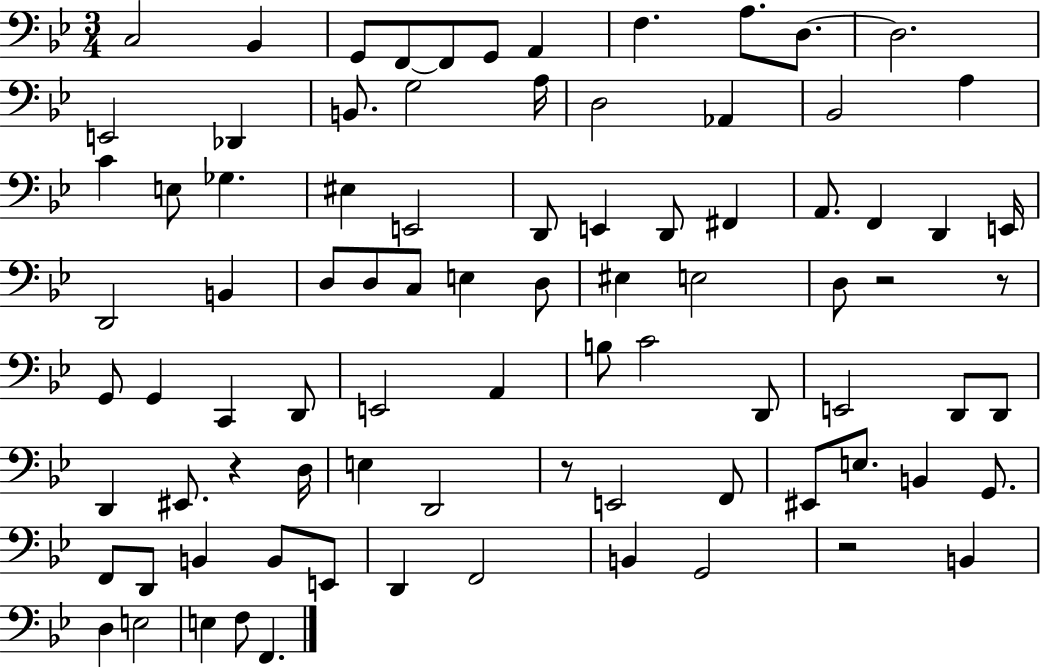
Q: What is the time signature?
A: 3/4